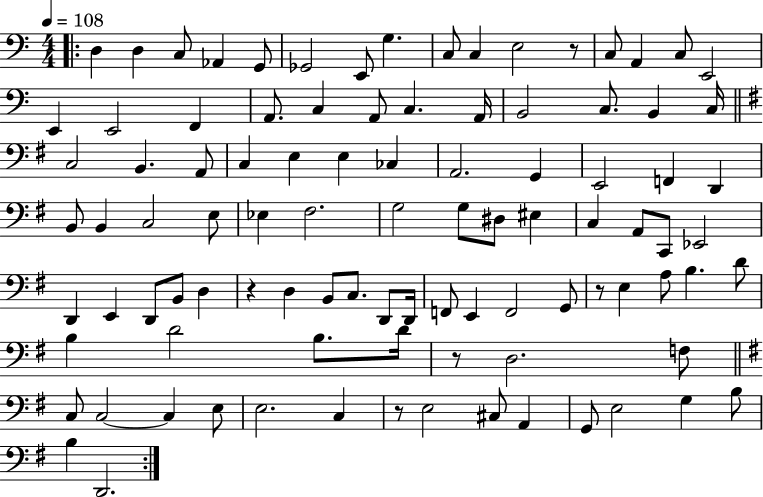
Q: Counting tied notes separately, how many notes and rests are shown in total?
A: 97